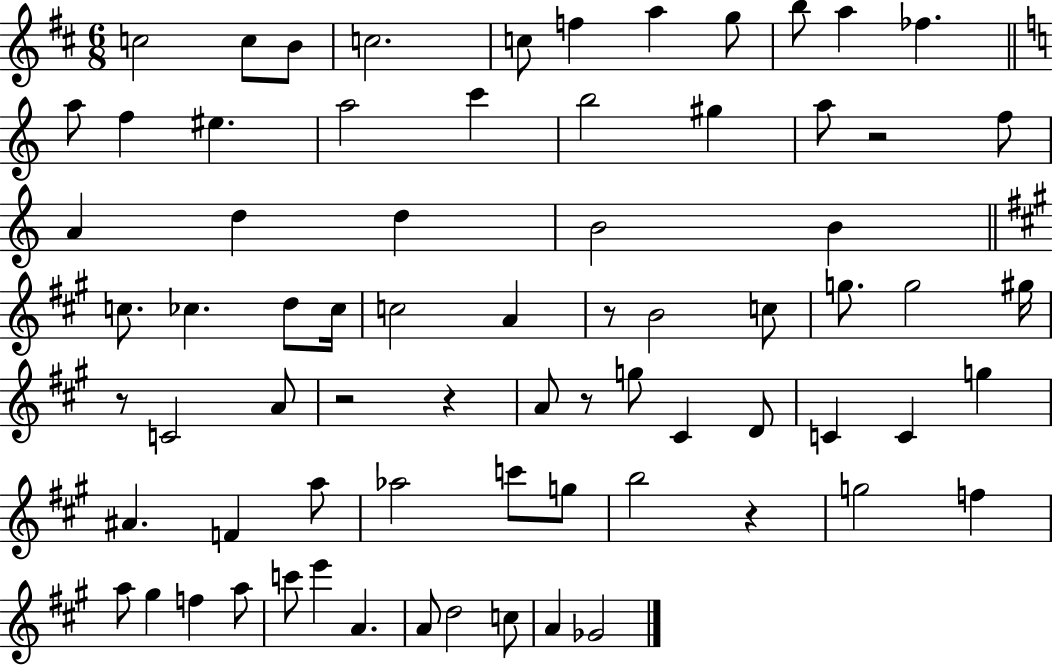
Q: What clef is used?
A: treble